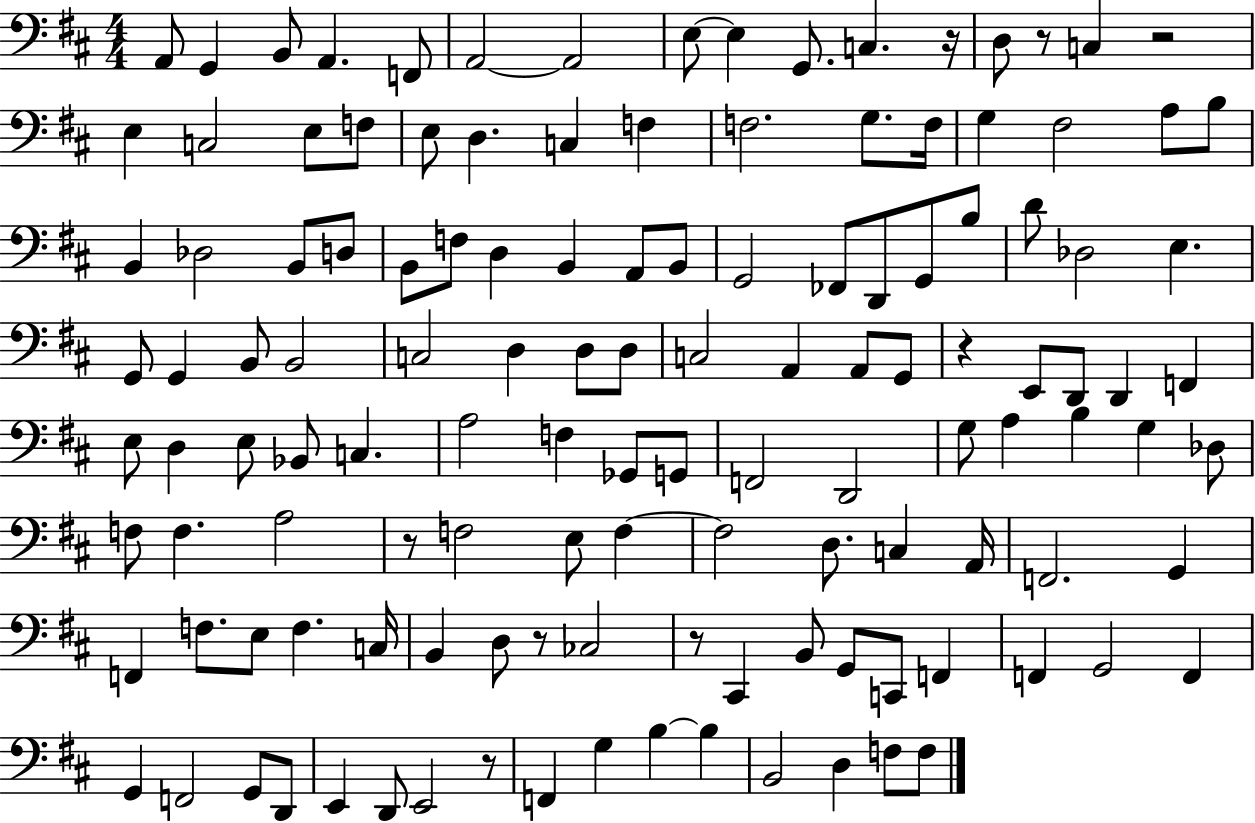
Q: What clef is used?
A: bass